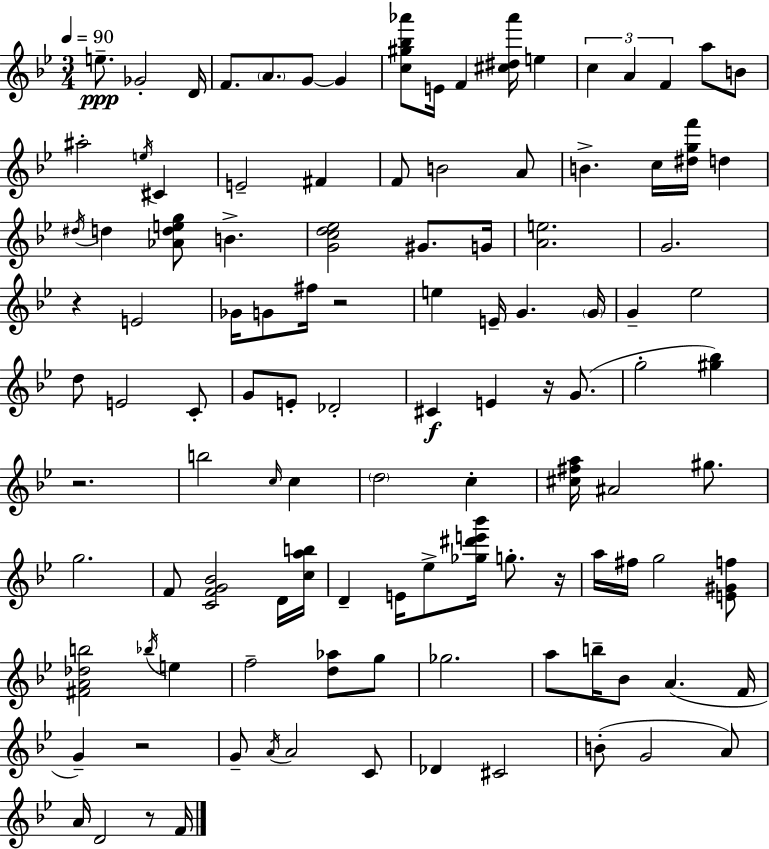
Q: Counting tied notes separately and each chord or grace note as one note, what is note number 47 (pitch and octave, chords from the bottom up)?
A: G4